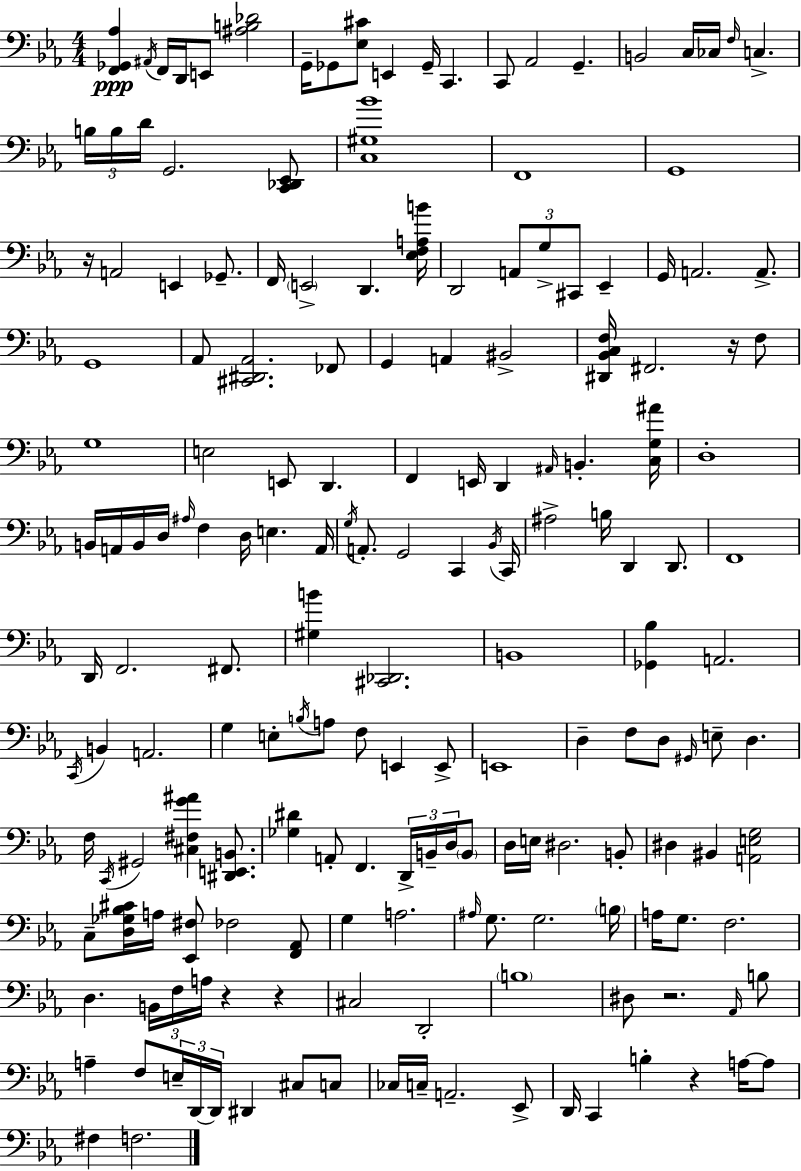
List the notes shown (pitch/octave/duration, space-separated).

[F2,Gb2,Ab3]/q {A#2/s} F2/s D2/s E2/e [A#3,B3,Db4]/h G2/s Gb2/e [Eb3,C#4]/e E2/q Gb2/s C2/q. C2/e Ab2/h G2/q. B2/h C3/s Cb3/s {F3/s} C3/q. 3(B3/s B3/s D4/s) G2/h. [C2,Db2,Eb2]/e [C3,G#3,Bb4]/w F2/w G2/w R/s A2/h E2/q Gb2/e. F2/s E2/h D2/q. [Eb3,F3,A3,B4]/s D2/h 3(A2/e G3/e C#2/e) Eb2/q G2/s A2/h. A2/e. G2/w Ab2/e [C#2,D#2,Ab2]/h. Fb2/e G2/q A2/q B#2/h [D#2,Bb2,C3,F3]/s F#2/h. R/s F3/e G3/w E3/h E2/e D2/q. F2/q E2/s D2/q {A#2/s} B2/q. [C3,G3,A#4]/s D3/w B2/s A2/s B2/s D3/s {A#3/s} F3/q D3/s E3/q. A2/s {G3/s} A2/e. G2/h C2/q {Bb2/s} C2/s A#3/h B3/s D2/q D2/e. F2/w D2/s F2/h. F#2/e. [G#3,B4]/q [C#2,Db2]/h. B2/w [Gb2,Bb3]/q A2/h. {C2/s} B2/q A2/h. G3/q E3/e {B3/s} A3/e F3/e E2/q E2/e E2/w D3/q F3/e D3/e {G#2/s} E3/e D3/q. F3/s {C2/s} G#2/h [C#3,F#3,G4,A#4]/q [D#2,E2,B2]/e. [Gb3,D#4]/q A2/e F2/q. 3(D2/s B2/s D3/s) B2/e D3/s E3/s D#3/h. B2/e D#3/q B#2/q [A2,E3,G3]/h C3/e [D3,Gb3,Bb3,C#4]/s A3/s [Eb2,F#3]/e Fb3/h [F2,Ab2]/e G3/q A3/h. {A#3/s} G3/e. G3/h. B3/s A3/s G3/e. F3/h. D3/q. 3(B2/s F3/s A3/s) R/q R/q C#3/h D2/h B3/w D#3/e R/h. {Ab2/s} B3/e A3/q F3/e 3(E3/s D2/s D2/s) D#2/q C#3/e C3/e Cb3/s C3/s A2/h. Eb2/e D2/s C2/q B3/q R/q A3/s A3/e F#3/q F3/h.